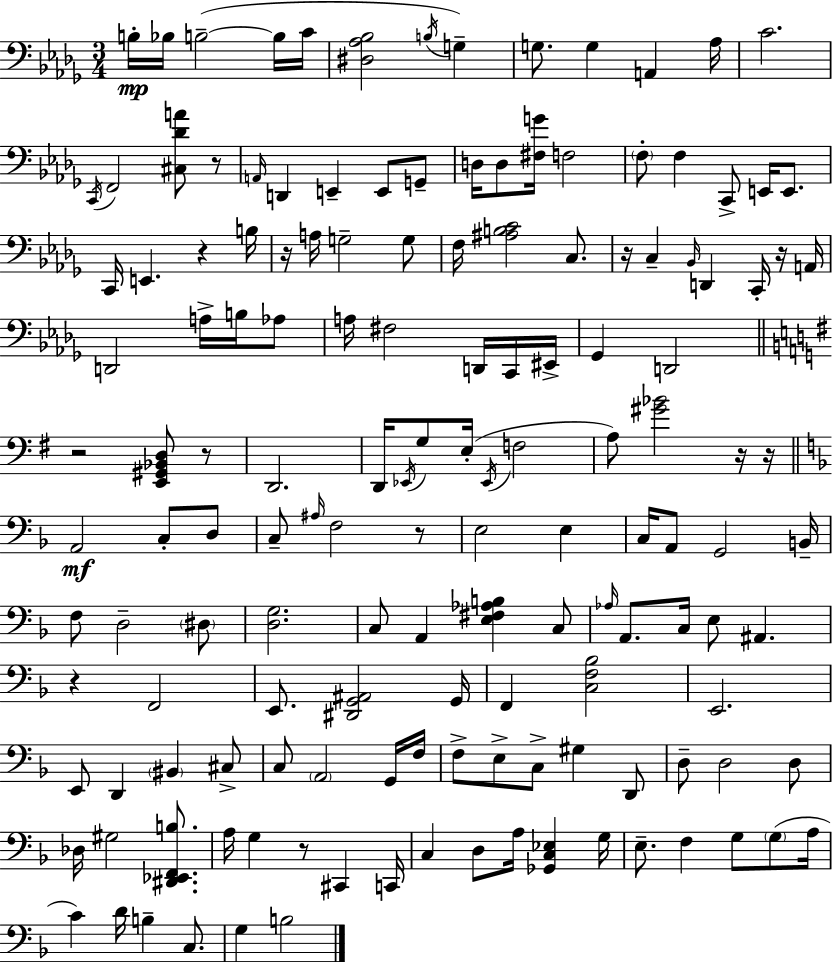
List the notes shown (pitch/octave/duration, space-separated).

B3/s Bb3/s B3/h B3/s C4/s [D#3,Ab3,Bb3]/h {B3/s} G3/q G3/e. G3/q A2/q Ab3/s C4/h. {C2/s} F2/h [C#3,Db4,A4]/e R/e {A2/s} D2/q E2/q E2/e G2/e D3/s D3/e [F#3,G4]/s F3/h F3/e F3/q C2/e E2/s E2/e. C2/s E2/q. R/q B3/s R/s A3/s G3/h G3/e F3/s [A#3,B3,C4]/h C3/e. R/s C3/q {Bb2/s} D2/q C2/s R/s A2/s D2/h A3/s B3/s Ab3/e A3/s F#3/h D2/s C2/s E#2/s Gb2/q D2/h R/h [E2,G#2,Bb2,D3]/e R/e D2/h. D2/s {Eb2/s} G3/e E3/s {Eb2/s} F3/h A3/e [G#4,Bb4]/h R/s R/s A2/h C3/e D3/e C3/e {A#3/s} F3/h R/e E3/h E3/q C3/s A2/e G2/h B2/s F3/e D3/h D#3/e [D3,G3]/h. C3/e A2/q [E3,F#3,Ab3,B3]/q C3/e {Ab3/s} A2/e. C3/s E3/e A#2/q. R/q F2/h E2/e. [D#2,G2,A#2]/h G2/s F2/q [C3,F3,Bb3]/h E2/h. E2/e D2/q B#2/q C#3/e C3/e A2/h G2/s F3/s F3/e E3/e C3/e G#3/q D2/e D3/e D3/h D3/e Db3/s G#3/h [D#2,Eb2,F2,B3]/e. A3/s G3/q R/e C#2/q C2/s C3/q D3/e A3/s [Gb2,C3,Eb3]/q G3/s E3/e. F3/q G3/e G3/e A3/s C4/q D4/s B3/q C3/e. G3/q B3/h